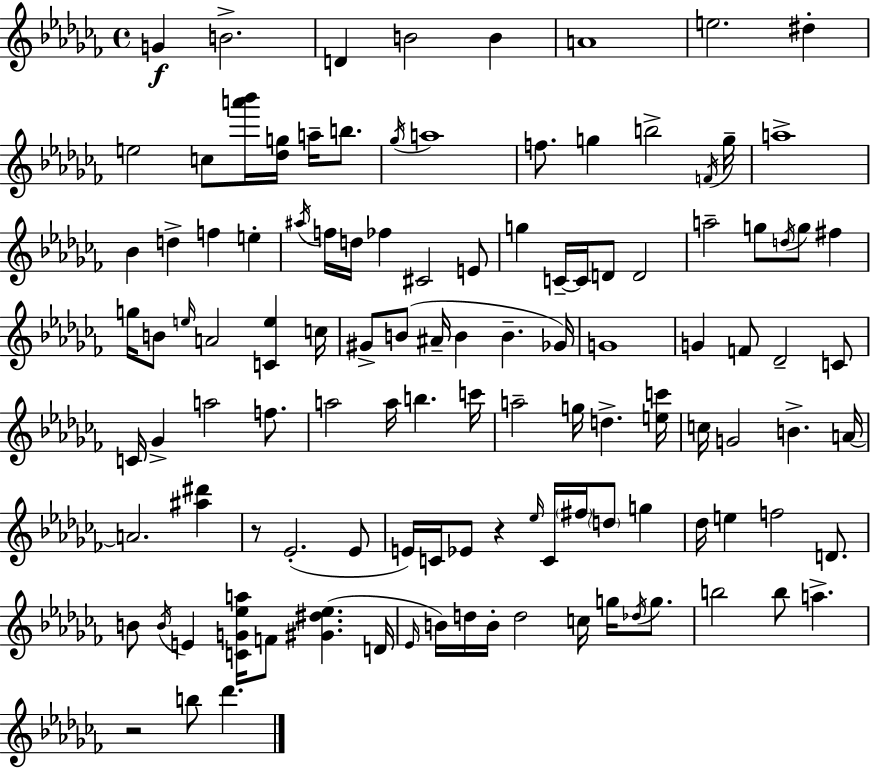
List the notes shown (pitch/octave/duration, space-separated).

G4/q B4/h. D4/q B4/h B4/q A4/w E5/h. D#5/q E5/h C5/e [A6,Bb6]/s [Db5,G5]/s A5/s B5/e. {Gb5/s} A5/w F5/e. G5/q B5/h {F4/s} G5/s A5/w Bb4/q D5/q F5/q E5/q {A#5/s} F5/s D5/s Fb5/q C#4/h E4/e G5/q C4/s C4/s D4/e D4/h A5/h G5/e {D5/s} G5/e F#5/q G5/s B4/e {E5/s} A4/h [C4,E5]/q C5/s G#4/e B4/e A#4/s B4/q B4/q. Gb4/s G4/w G4/q F4/e Db4/h C4/e C4/s Gb4/q A5/h F5/e. A5/h A5/s B5/q. C6/s A5/h G5/s D5/q. [E5,C6]/s C5/s G4/h B4/q. A4/s A4/h. [A#5,D#6]/q R/e Eb4/h. Eb4/e E4/s C4/s Eb4/e R/q {Eb5/s} C4/s F#5/s D5/e G5/q Db5/s E5/q F5/h D4/e. B4/e {B4/s} E4/q [C4,G4,Eb5,A5]/s F4/e [G#4,D#5,Eb5]/q. D4/s {Eb4/s} B4/s D5/s B4/s D5/h C5/s G5/s {Db5/s} G5/e. B5/h B5/e A5/q. R/h B5/e Db6/q.